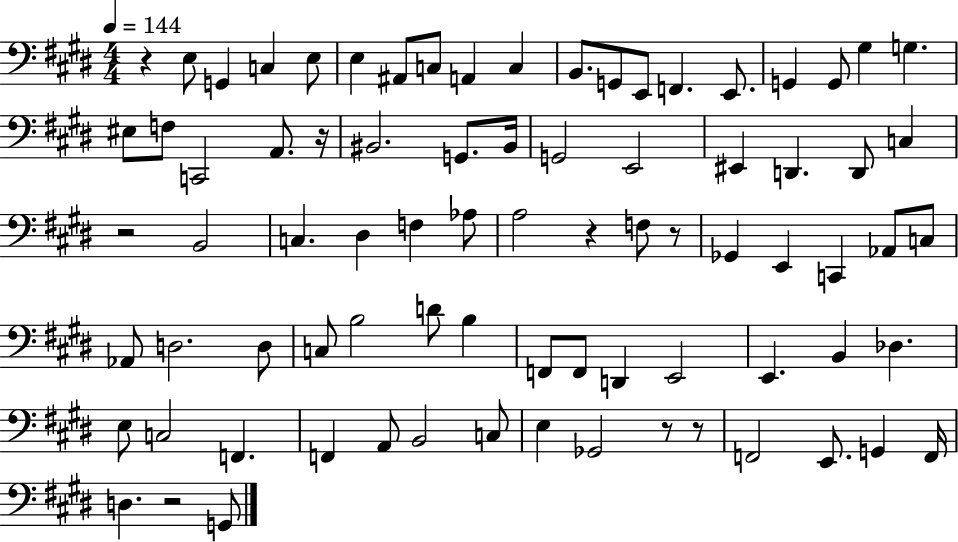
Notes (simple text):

R/q E3/e G2/q C3/q E3/e E3/q A#2/e C3/e A2/q C3/q B2/e. G2/e E2/e F2/q. E2/e. G2/q G2/e G#3/q G3/q. E#3/e F3/e C2/h A2/e. R/s B#2/h. G2/e. B#2/s G2/h E2/h E#2/q D2/q. D2/e C3/q R/h B2/h C3/q. D#3/q F3/q Ab3/e A3/h R/q F3/e R/e Gb2/q E2/q C2/q Ab2/e C3/e Ab2/e D3/h. D3/e C3/e B3/h D4/e B3/q F2/e F2/e D2/q E2/h E2/q. B2/q Db3/q. E3/e C3/h F2/q. F2/q A2/e B2/h C3/e E3/q Gb2/h R/e R/e F2/h E2/e. G2/q F2/s D3/q. R/h G2/e